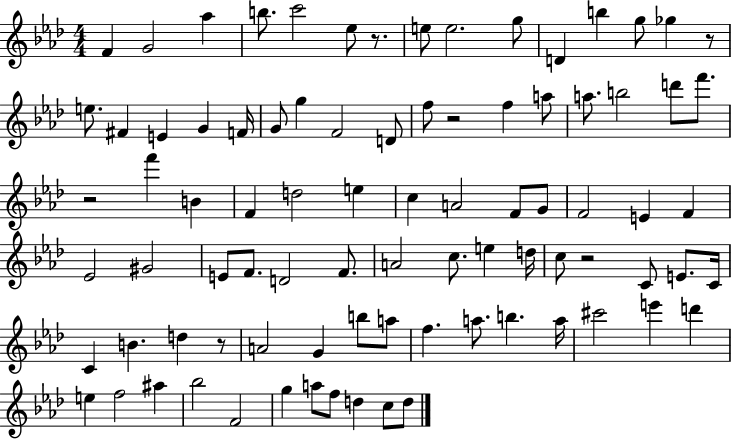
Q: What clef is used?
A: treble